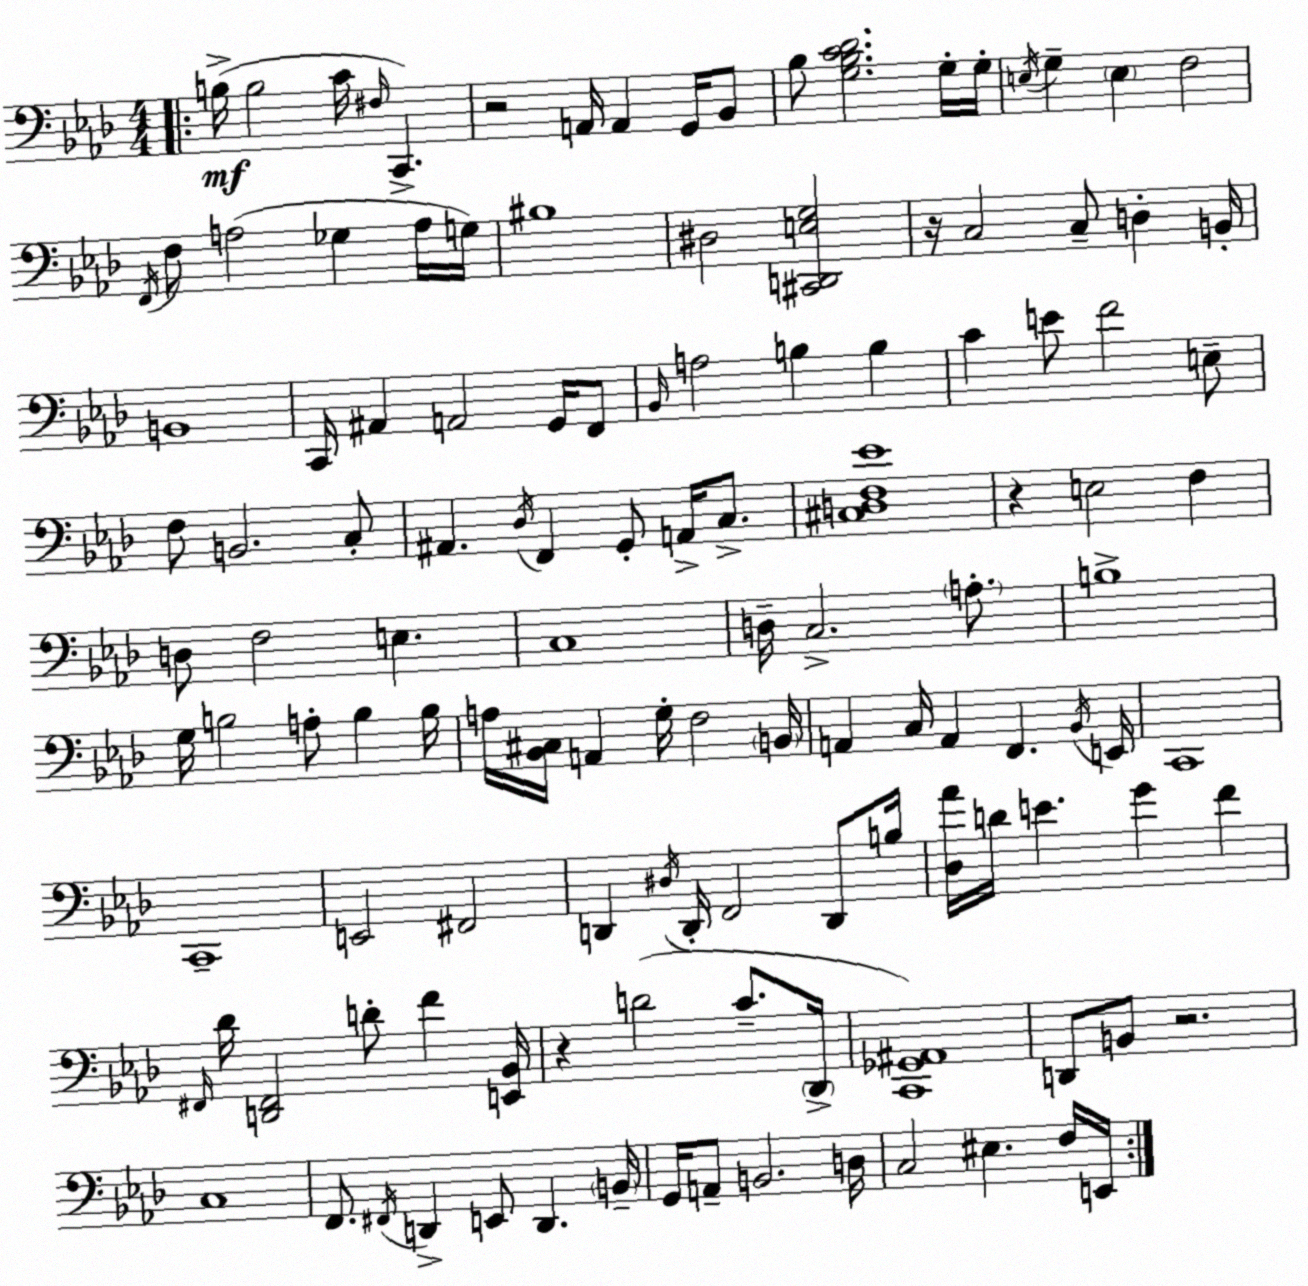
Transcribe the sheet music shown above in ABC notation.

X:1
T:
M:4/4
L:1/8
K:Fm clef=bass
|: (!mf!!accent!=B,/2 =B,4 C/2 {^F,/2} !accent!C,,3) | z4 =A,,/2 =A,,2 G,,/2 B,, | B, [G,B,CD]6 .G,/2 .G,/2 | {/=E,/2} !tenuto!G,2 =E,2 F,4 |
{/F,,/2} F, (=A,4 _G,2 =A,/2 =G,/2) | ^B,8 | ^D,4 [^C,,=D,,=E,G,]4 | z/2 C,4 !tenuto!C, .=D,2 .=B,,/2 |
=B,,8 | C,,/2 ^A,,2 =A,,4 G,,/2 F,, | {B,,/2} =A,4 =B,2 =B,2 | C2 =E F4 !tenuto!=E, |
F, =B,,6 .C, | ^A,,3 {/D,/2} F,,2 .G,, !accent!=A,,/2 !accent!C,3/2 | [^C,=D,F,E]8 | z2 =E,4 F,2 |
=D, F,4 =E,3 | C,8 | !tenuto!=D,/2 !accent!C,6 .=A,3/2 | !accent!=B,8 |
G,/2 =B,4 .=A, =B,2 =B,/2 | =A,/2 [B,,^C,]/2 =A,,2 .G,/2 F,4 =B,,/2 | =A,,2 C,/2 =A,,2 F,,3 {/B,,/2} =E,,/2 | C,,8 |
!tenuto!C,,8 | =E,,4 ^F,,4 | =D,,2 {/^D,/2} .=D,,/2 F,,4 =D,, =B,/2 | [D,A]/2 =D/2 =E3 G2 F2 |
{^F,,/2} D/2 [=D,,^F,,]4 .=D =F2 [=E,,B,,]/2 | z2 (=D4 !tenuto!C3/2 !accent!_D,,/2 | [C,,_G,,^A,,]8) | =D,, =B,, z6 |
C,8 | F,,3/2 {/^F,,/2} !accent!=D,,2 =E,, =D,,3 !tenuto!=B,,/2 | G,,/2 !tenuto!=A,, =B,,6 =D,/2 | C,4 ^E,3 F,/2 =E,,/2 :|